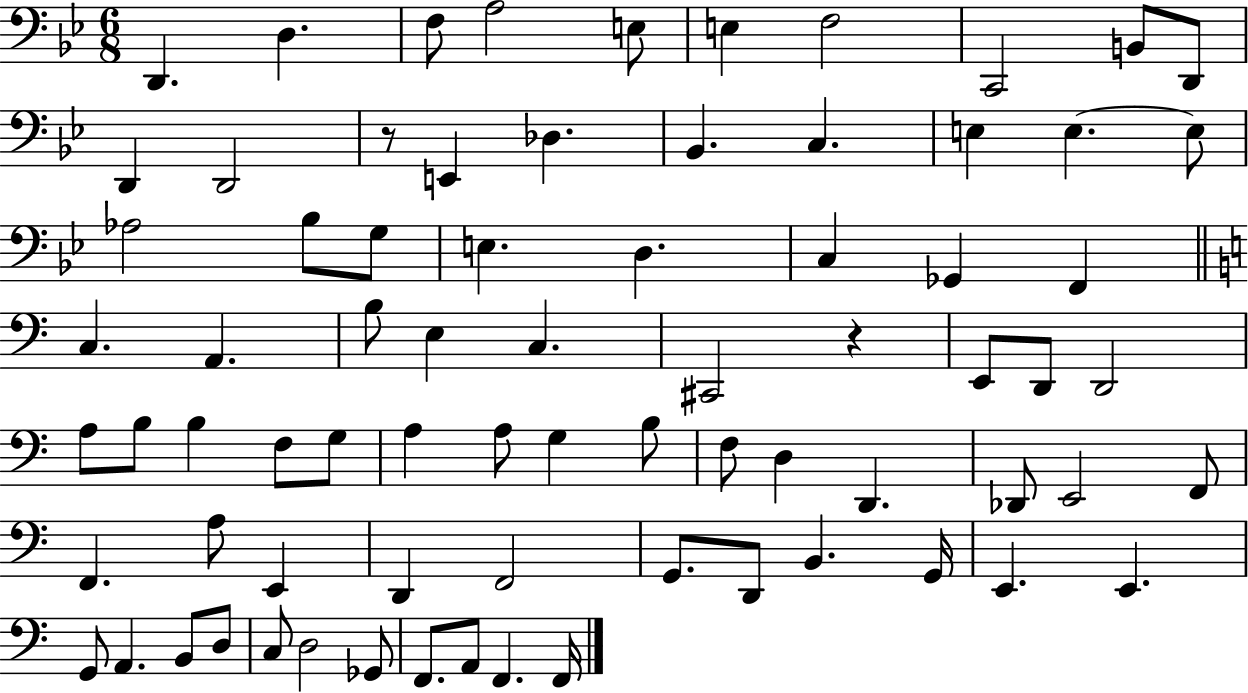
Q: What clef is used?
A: bass